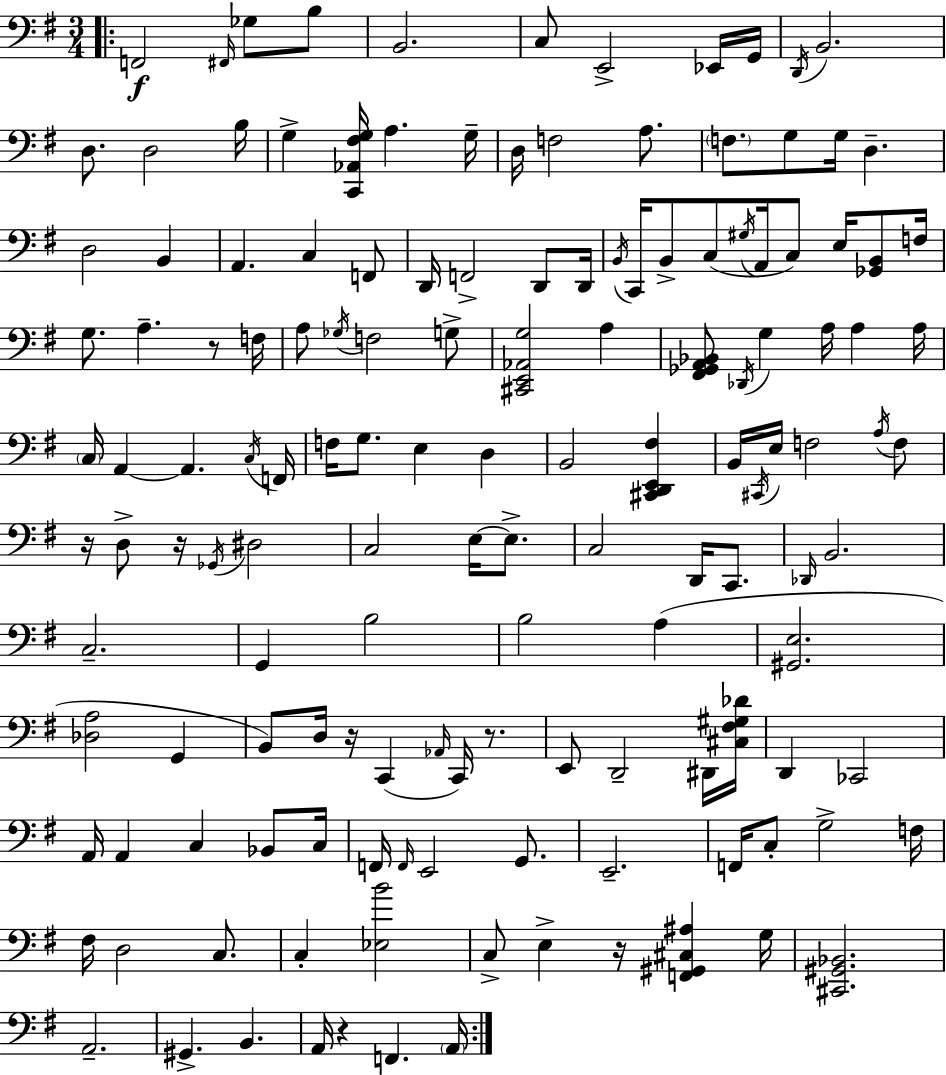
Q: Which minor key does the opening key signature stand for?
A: E minor